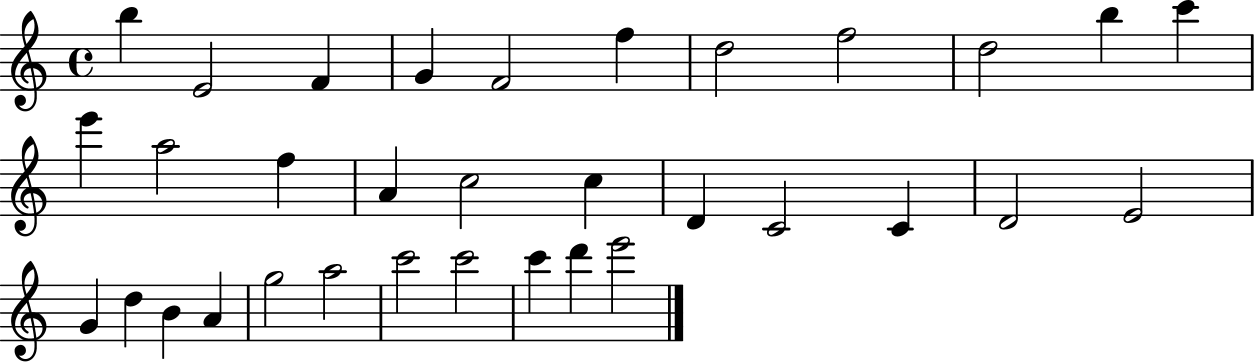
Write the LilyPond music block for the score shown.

{
  \clef treble
  \time 4/4
  \defaultTimeSignature
  \key c \major
  b''4 e'2 f'4 | g'4 f'2 f''4 | d''2 f''2 | d''2 b''4 c'''4 | \break e'''4 a''2 f''4 | a'4 c''2 c''4 | d'4 c'2 c'4 | d'2 e'2 | \break g'4 d''4 b'4 a'4 | g''2 a''2 | c'''2 c'''2 | c'''4 d'''4 e'''2 | \break \bar "|."
}